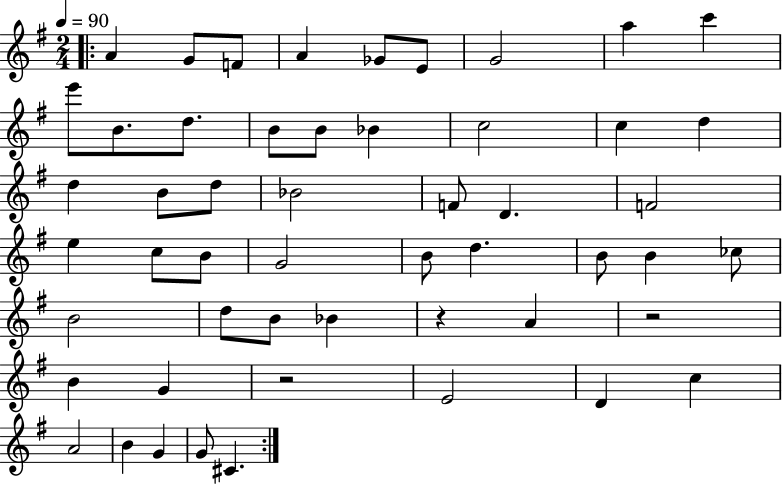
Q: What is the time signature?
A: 2/4